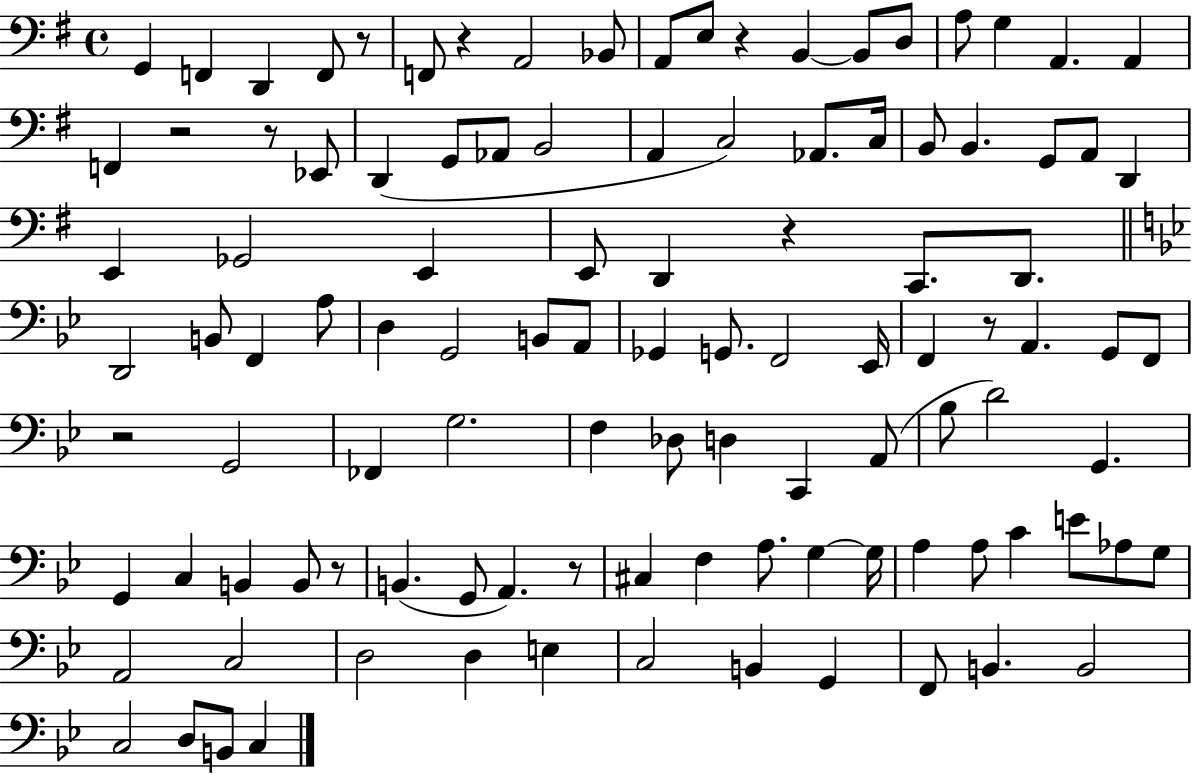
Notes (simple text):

G2/q F2/q D2/q F2/e R/e F2/e R/q A2/h Bb2/e A2/e E3/e R/q B2/q B2/e D3/e A3/e G3/q A2/q. A2/q F2/q R/h R/e Eb2/e D2/q G2/e Ab2/e B2/h A2/q C3/h Ab2/e. C3/s B2/e B2/q. G2/e A2/e D2/q E2/q Gb2/h E2/q E2/e D2/q R/q C2/e. D2/e. D2/h B2/e F2/q A3/e D3/q G2/h B2/e A2/e Gb2/q G2/e. F2/h Eb2/s F2/q R/e A2/q. G2/e F2/e R/h G2/h Fb2/q G3/h. F3/q Db3/e D3/q C2/q A2/e Bb3/e D4/h G2/q. G2/q C3/q B2/q B2/e R/e B2/q. G2/e A2/q. R/e C#3/q F3/q A3/e. G3/q G3/s A3/q A3/e C4/q E4/e Ab3/e G3/e A2/h C3/h D3/h D3/q E3/q C3/h B2/q G2/q F2/e B2/q. B2/h C3/h D3/e B2/e C3/q